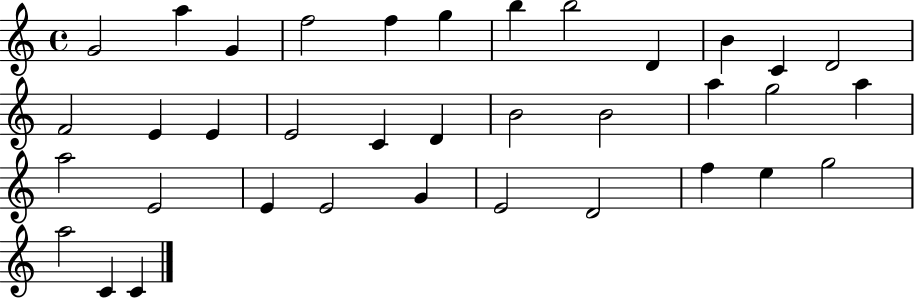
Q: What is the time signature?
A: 4/4